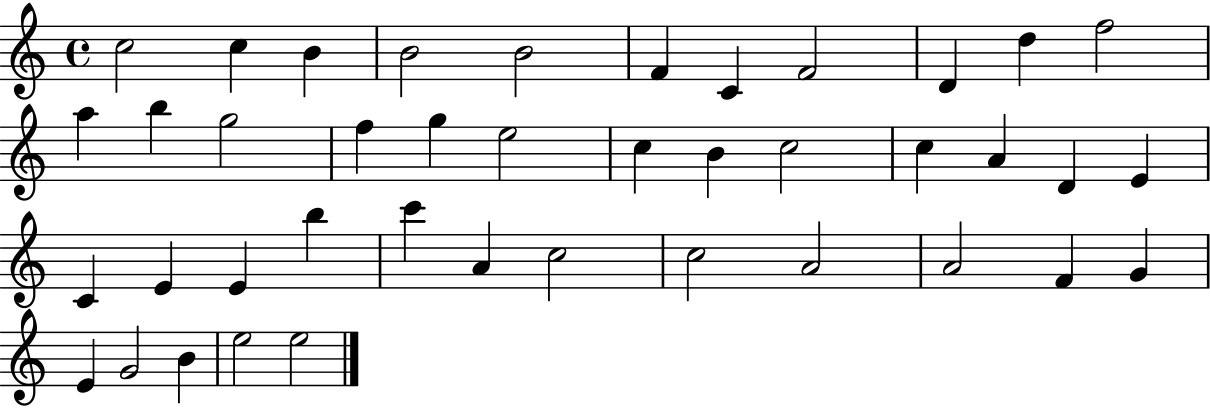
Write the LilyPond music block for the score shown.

{
  \clef treble
  \time 4/4
  \defaultTimeSignature
  \key c \major
  c''2 c''4 b'4 | b'2 b'2 | f'4 c'4 f'2 | d'4 d''4 f''2 | \break a''4 b''4 g''2 | f''4 g''4 e''2 | c''4 b'4 c''2 | c''4 a'4 d'4 e'4 | \break c'4 e'4 e'4 b''4 | c'''4 a'4 c''2 | c''2 a'2 | a'2 f'4 g'4 | \break e'4 g'2 b'4 | e''2 e''2 | \bar "|."
}